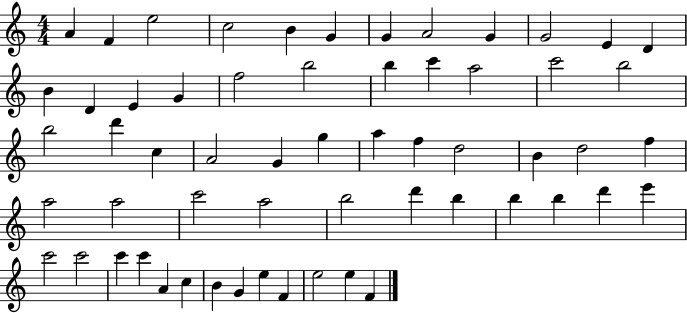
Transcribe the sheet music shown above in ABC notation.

X:1
T:
M:4/4
L:1/8
K:C
A2 F2 e4 | c4 B2 G2 | G2 A4 G2 | G4 E2 D2 |
B2 D2 E2 G2 | f4 b4 | b2 c'2 a4 | c'4 b4 |
b4 d'2 c2 | A4 G2 g2 | a2 f2 d4 | B2 d4 f2 |
a4 a4 | c'4 a4 | b4 d'2 b2 | b2 b2 d'2 e'2 |
c'4 c'4 | c'2 c'2 A2 c2 | B2 G2 e2 F2 | e4 e2 F2 |]